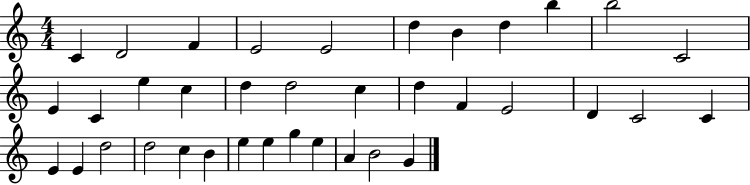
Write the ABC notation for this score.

X:1
T:
M:4/4
L:1/8
K:C
C2 D4 F2 | E4 E4 | d2 B2 d2 b2 | b4 C4 |
E2 C2 e2 c2 | d2 d4 c2 | d2 F2 E4 | D2 C4 C2 |
E2 E2 d4 | d4 c2 B2 | e2 e2 g2 e2 | A2 B4 G2 |]